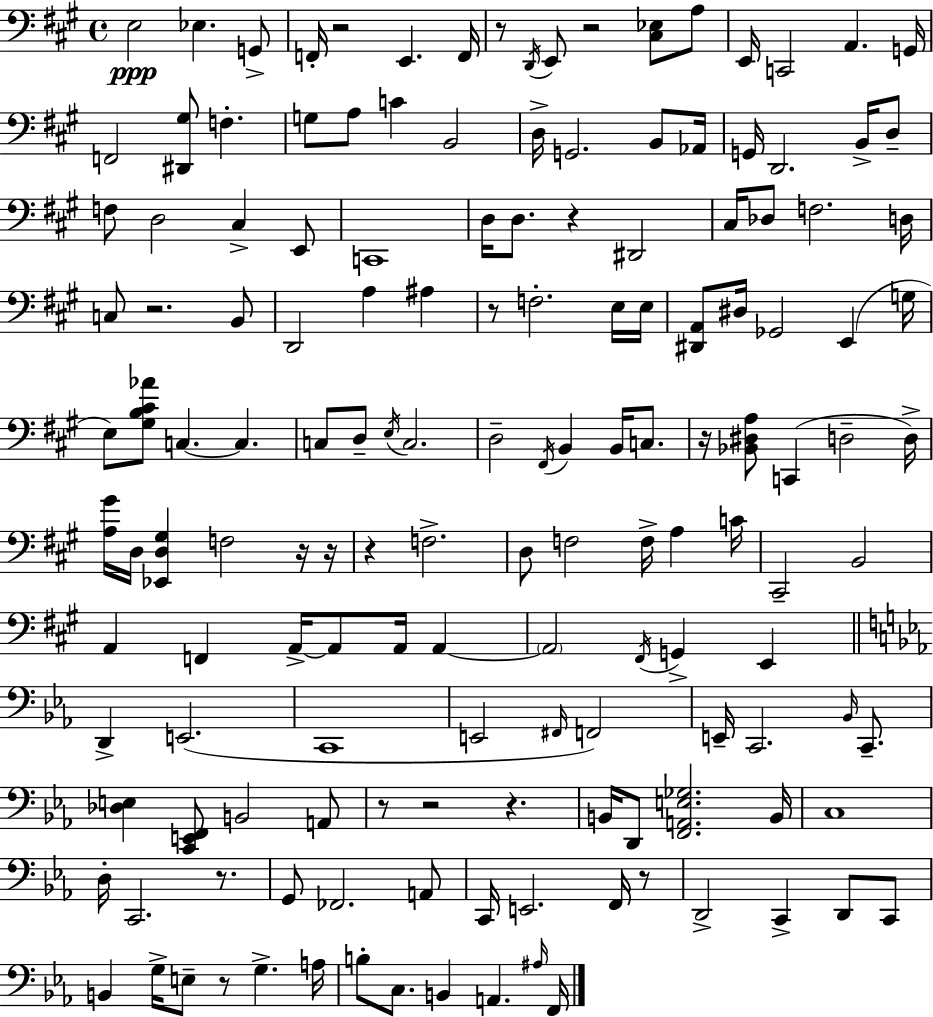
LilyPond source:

{
  \clef bass
  \time 4/4
  \defaultTimeSignature
  \key a \major
  e2\ppp ees4. g,8-> | f,16-. r2 e,4. f,16 | r8 \acciaccatura { d,16 } e,8 r2 <cis ees>8 a8 | e,16 c,2 a,4. g,16 | \break f,2 <dis, gis>8 f4.-. | g8 a8 c'4 b,2 | d16-> g,2. b,8 aes,16 | g,16 d,2. b,16-> d8-- | \break f8 d2 cis4-> e,8 | c,1 | d16 d8. r4 dis,2 | cis16 des8 f2. d16 | \break c8 r2. b,8 | d,2 a4 ais4 | r8 f2.-. e16 e16 | <dis, a,>8 dis16 ges,2 e,4( g16 | \break e8) <gis b cis' aes'>8 c4.~ c4. | c8 d8-- \acciaccatura { e16 } c2. | d2-- \acciaccatura { fis,16 } b,4 b,16 c8. | r16 <bes, dis a>8 c,4( d2-- d16->) | \break <a gis'>16 d16 <ees, d gis>4 f2 r16 r16 | r4 f2.-> | d8 f2 f16-> a4 c'16 | cis,2-- b,2 | \break a,4 f,4 a,16->~ a,8 a,16 a,4~ | \parenthesize a,2 \acciaccatura { fis,16 } g,4-> e,4 | \bar "||" \break \key ees \major d,4-> e,2.( | c,1 | e,2 \grace { fis,16 } f,2) | e,16-- c,2. \grace { bes,16 } c,8.-- | \break <des e>4 <c, e, f,>8 b,2 a,8 | r8 r2 r4. | b,16 d,8 <f, a, e ges>2. b,16 | c1 | \break d16-. c,2. r8. | g,8 fes,2. a,8 | c,16 e,2. f,16 r8 | d,2-> c,4-> d,8 c,8 | \break b,4 g16-> e8-- r8 g4.-> a16 | b8-. c8. b,4 a,4. \grace { ais16 } f,16 | \bar "|."
}